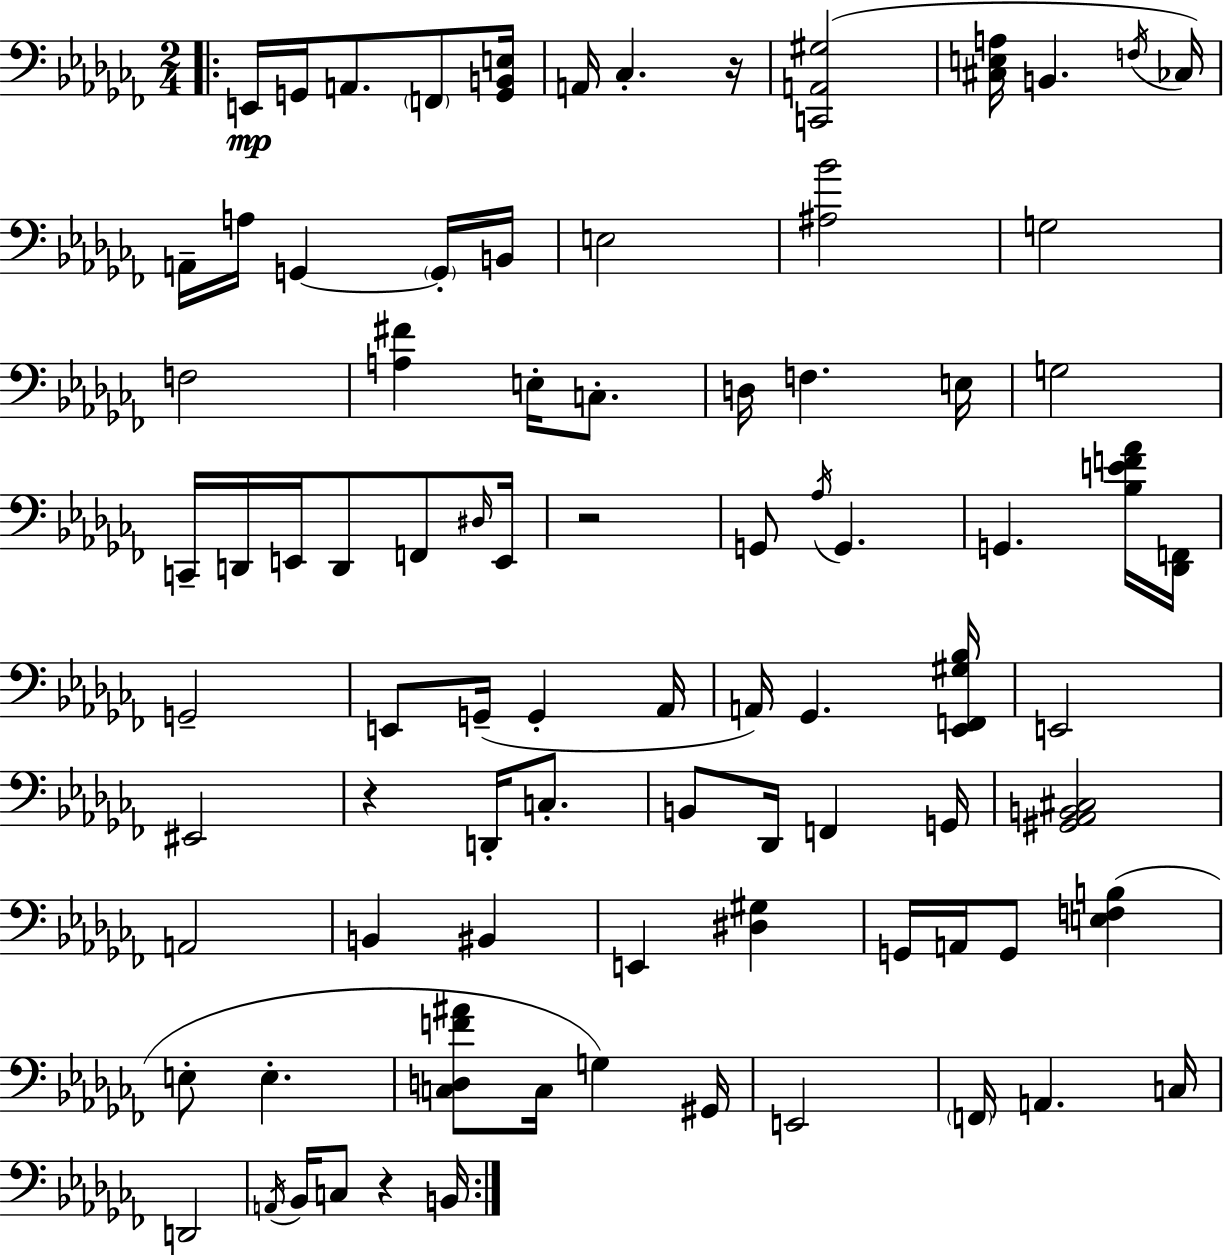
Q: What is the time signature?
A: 2/4